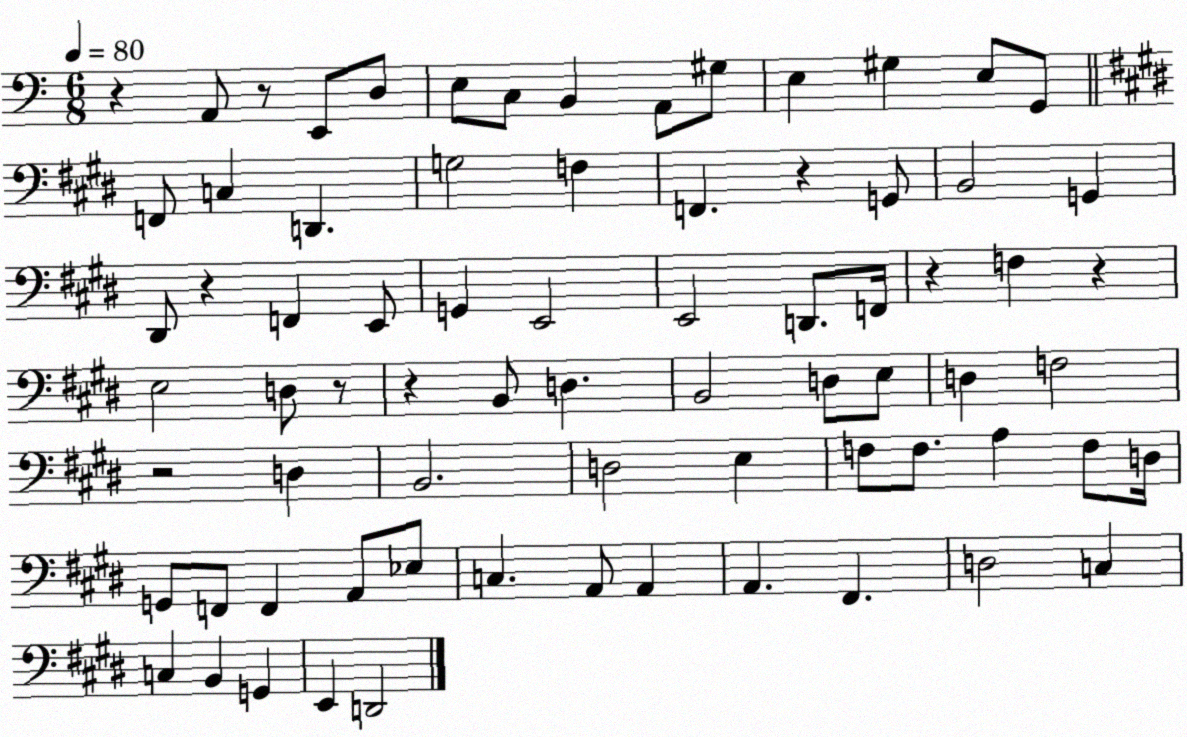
X:1
T:
M:6/8
L:1/8
Q:1/4=80
K:C clef=bass
z2 A,, z E,, D, | E, C, B,,2 A,, ^G, | E,2 ^G,2 E, =G,, ||
K:E clef=bass
=F,, =C,2 =D,,3 | =G,4 =F,2 | =F,,3 z2 =G,, | B,,4 =G,,2 |
D,, z2 =F,,2 E,, | =G,,2 E,,4 | E,,4 =D,,3/2 =F,,/2 | z2 =F,2 z2 |
E,4 =D, z | z2 B,, =D,3 | B,,4 =D, E, | =D,2 =F,4 |
z4 =D,2 | B,,6 | =D,4 E,2 | =F, =F,3/2 A,2 =F, =D,/2 |
=G,, =F,, =F,,2 A,, _E, | =C,3 A,, A,,2 | A,,3 F,,3 | =D,4 =C,2 |
=C,2 B,,2 =G,,2 | E,,2 =D,,4 |]